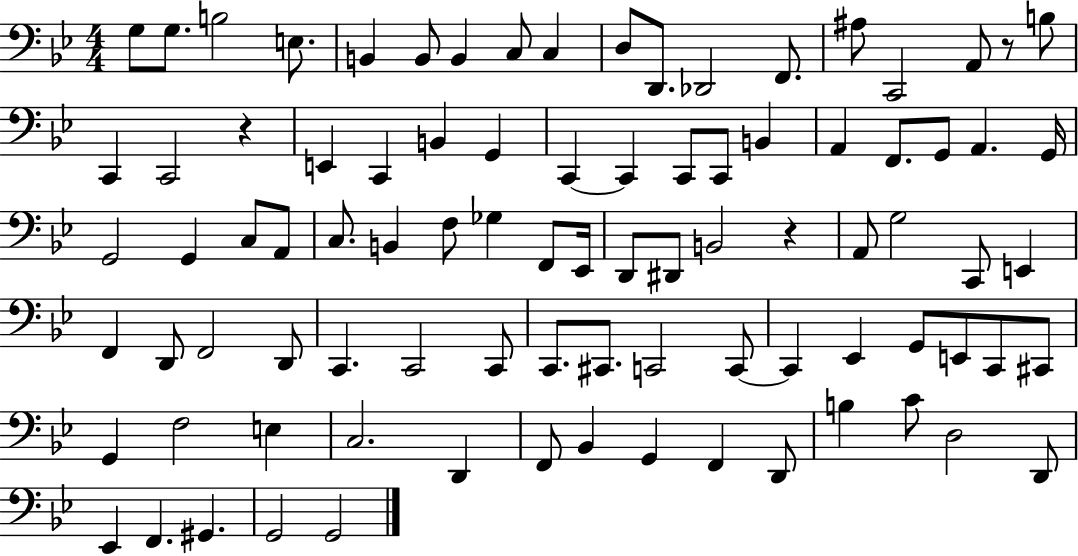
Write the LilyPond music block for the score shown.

{
  \clef bass
  \numericTimeSignature
  \time 4/4
  \key bes \major
  g8 g8. b2 e8. | b,4 b,8 b,4 c8 c4 | d8 d,8. des,2 f,8. | ais8 c,2 a,8 r8 b8 | \break c,4 c,2 r4 | e,4 c,4 b,4 g,4 | c,4~ c,4 c,8 c,8 b,4 | a,4 f,8. g,8 a,4. g,16 | \break g,2 g,4 c8 a,8 | c8. b,4 f8 ges4 f,8 ees,16 | d,8 dis,8 b,2 r4 | a,8 g2 c,8 e,4 | \break f,4 d,8 f,2 d,8 | c,4. c,2 c,8 | c,8. cis,8. c,2 c,8~ | c,4 ees,4 g,8 e,8 c,8 cis,8 | \break g,4 f2 e4 | c2. d,4 | f,8 bes,4 g,4 f,4 d,8 | b4 c'8 d2 d,8 | \break ees,4 f,4. gis,4. | g,2 g,2 | \bar "|."
}